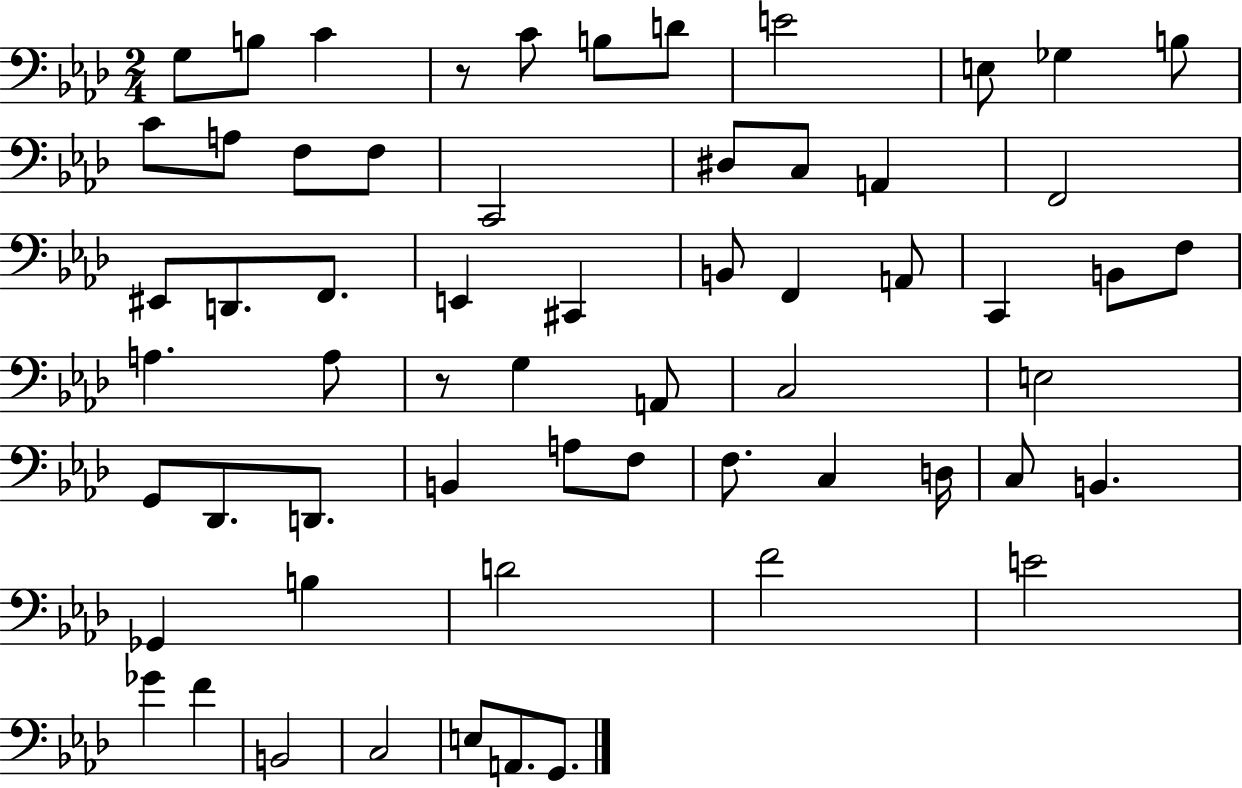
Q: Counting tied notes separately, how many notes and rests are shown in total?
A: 61